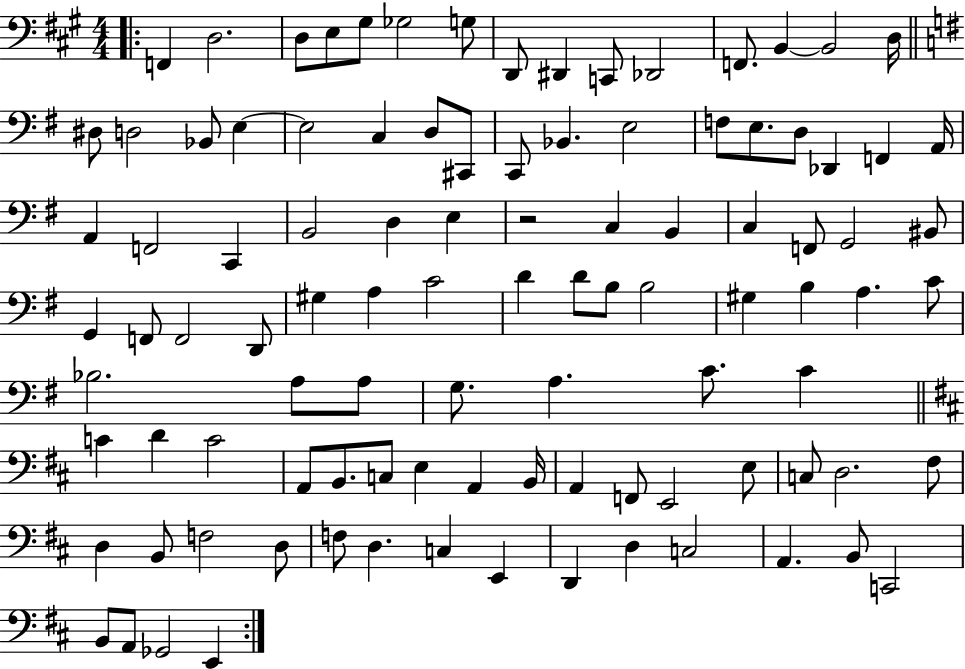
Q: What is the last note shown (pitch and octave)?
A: E2